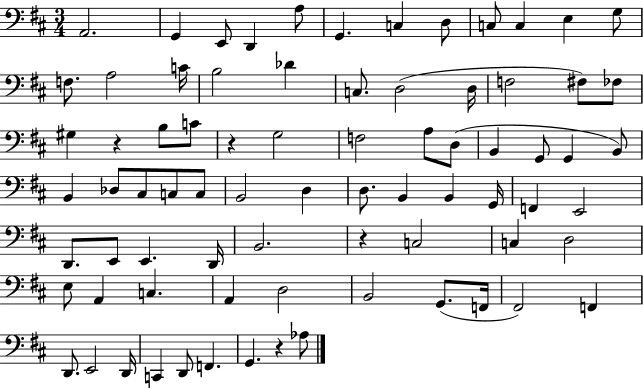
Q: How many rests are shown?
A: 4